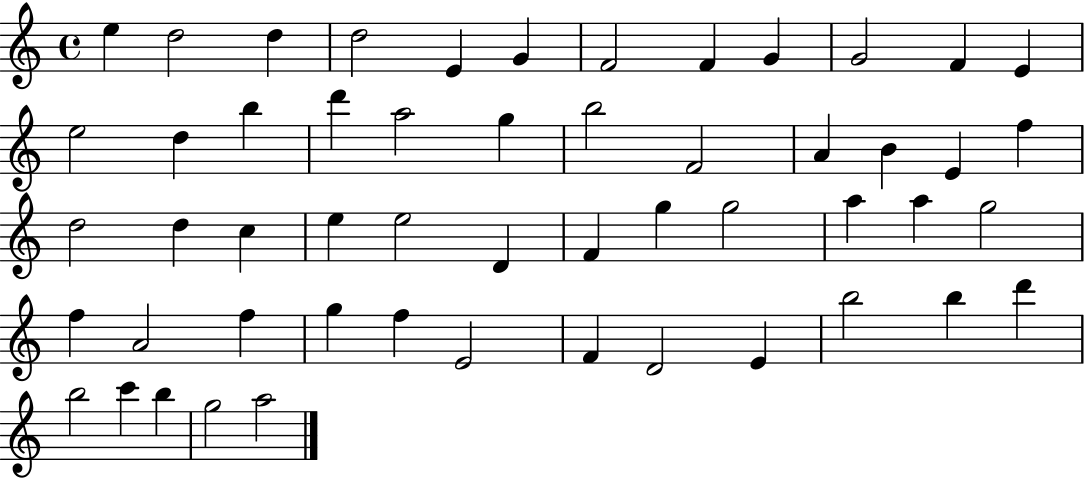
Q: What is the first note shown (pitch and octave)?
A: E5